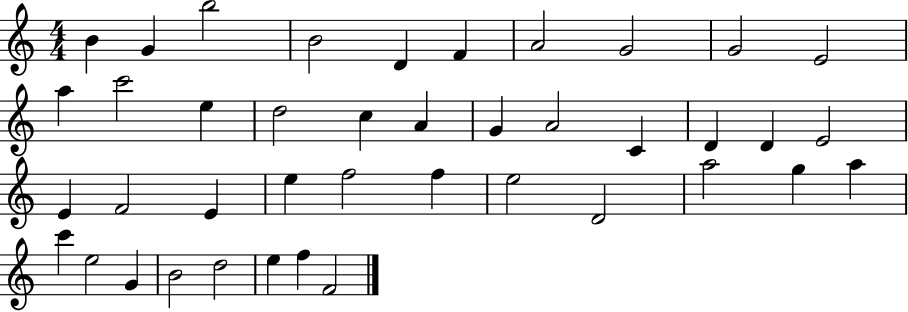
{
  \clef treble
  \numericTimeSignature
  \time 4/4
  \key c \major
  b'4 g'4 b''2 | b'2 d'4 f'4 | a'2 g'2 | g'2 e'2 | \break a''4 c'''2 e''4 | d''2 c''4 a'4 | g'4 a'2 c'4 | d'4 d'4 e'2 | \break e'4 f'2 e'4 | e''4 f''2 f''4 | e''2 d'2 | a''2 g''4 a''4 | \break c'''4 e''2 g'4 | b'2 d''2 | e''4 f''4 f'2 | \bar "|."
}